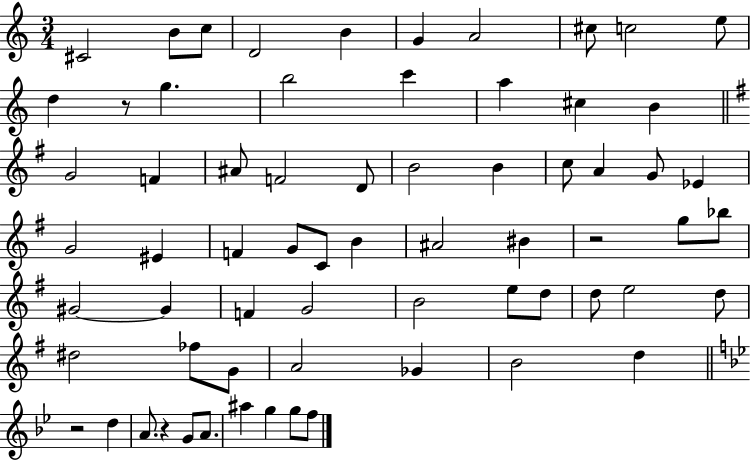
X:1
T:
M:3/4
L:1/8
K:C
^C4 B =c | D4 B2 | G2 A4 | ^c =c4 e |
d2 z g3 | b4 c'2 | a2 ^c2 B2 ||
K:G
G4 =F2 | ^A =F4 D | B4 B2 | c A2 G _E2 |
G4 ^E2 | =F2 G C B2 | ^A4 ^B2 | z4 g _b |
^G4- ^G2 | =F2 G4 | B4 e d | d e4 d |
^d4 _f G | A4 _G2 | B4 d2 ||
K:Gm
z4 d2 | A3/2 z2 G A3/2 | ^a2 g2 g f |]